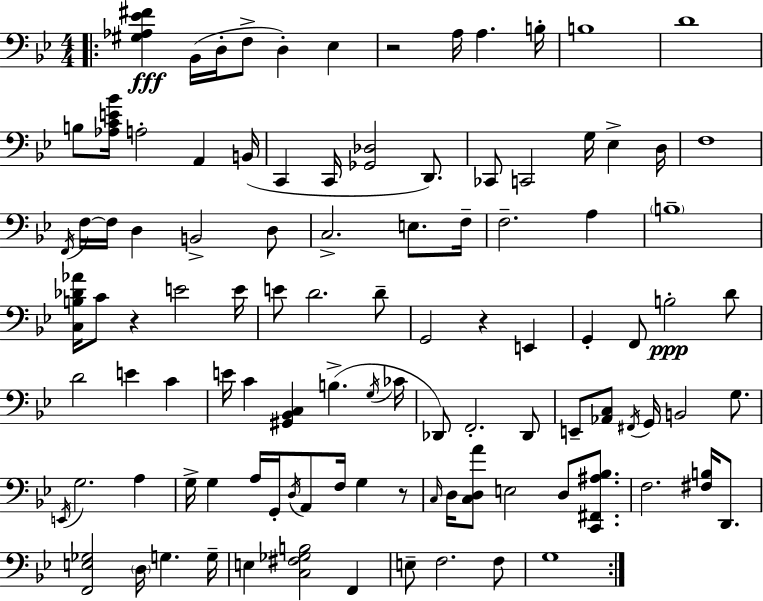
{
  \clef bass
  \numericTimeSignature
  \time 4/4
  \key bes \major
  \repeat volta 2 { \bar ".|:" <gis aes ees' fis'>4\fff bes,16( d16-. f8-> d4-.) ees4 | r2 a16 a4. b16-. | b1 | d'1 | \break b8 <aes c' e' bes'>16 a2-. a,4 b,16( | c,4 c,16 <ges, des>2 d,8.) | ces,8 c,2 g16 ees4-> d16 | f1 | \break \acciaccatura { f,16 } f16~ f16 d4 b,2-> d8 | c2.-> e8. f16-- | f2.-- a4 | \parenthesize b1-- | \break <c b des' aes'>16 c'8 r4 e'2 e'16 | e'8 d'2. d'8-- | g,2 r4 e,4 | g,4-. f,8 b2-.\ppp d'8 | \break d'2 e'4 c'4 | e'16 c'4 <gis, bes, c>4 b4.->( \acciaccatura { g16 } ces'16 | des,8) f,2.-. des,8 | e,8-- <aes, c>8 \acciaccatura { fis,16 } g,16 b,2 g8. | \break \acciaccatura { e,16 } g2. a4 | g16-> g4 a16 g,16-. \acciaccatura { d16 } a,8 f16 g4 r8 | \grace { c16 } d16 <c d a'>8 e2 d8 <c, fis, ais bes>8. | f2. <fis b>16 d,8. | \break <f, e ges>2 \parenthesize d16 g4. g16-- | e4 <c fis ges b>2 f,4 | e8-- f2. f8 | g1 | \break }
}